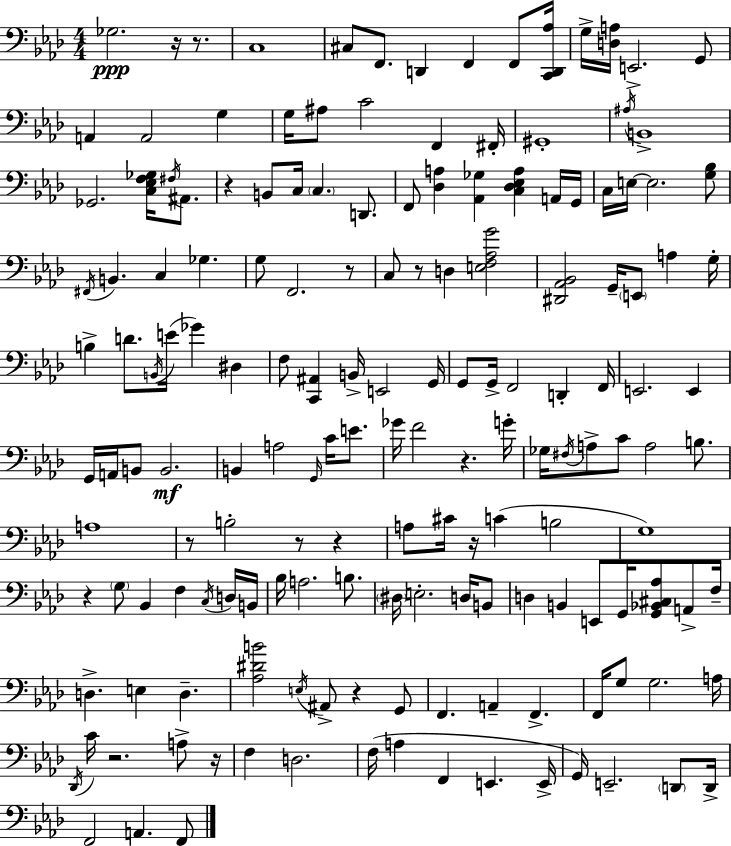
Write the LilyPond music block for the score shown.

{
  \clef bass
  \numericTimeSignature
  \time 4/4
  \key f \minor
  ges2.\ppp r16 r8. | c1 | cis8 f,8. d,4 f,4 f,8 <c, d, aes>16 | g16-> <d a>16 e,2.-> g,8 | \break a,4 a,2 g4 | g16 ais8 c'2 f,4 fis,16-. | gis,1-. | \acciaccatura { ais16 } b,1-> | \break ges,2. <c ees f ges>16 \acciaccatura { fis16 } ais,8. | r4 b,8 c16 \parenthesize c4. d,8. | f,8 <des a>4 <aes, ges>4 <c des ees a>4 a,16 g,16 | c16 e16~ e2. <g bes>8 | \break \acciaccatura { fis,16 } b,4. c4 ges4. | g8 f,2. r8 | c8 r8 d4 <e f aes g'>2 | <dis, aes, bes,>2 g,16-- \parenthesize e,8 a4 g16-. | \break b4-> d'8. \acciaccatura { b,16 }( e'16 ges'4) dis4 | f8 <c, ais,>4 b,16-> e,2 g,16 | g,8 g,16-> f,2 d,4-. f,16 | e,2. e,4 | \break g,16 a,16 b,8 b,2.\mf | b,4 a2 \grace { g,16 } c'16 e'8. | ges'16 f'2 r4. g'16-. | ges16 \acciaccatura { fis16 } a8-> c'8 a2 b8. | \break a1 | r8 b2-. r8 r4 | a8 cis'16 r16 c'4( b2 | g1) | \break r4 \parenthesize g8 bes,4 f4 \acciaccatura { c16 } d16 b,16 | bes16 a2. b8. | \parenthesize dis16 e2.-. d16 b,8 | d4 b,4 e,8 g,16 <g, bes, cis aes>8 a,8-> f16-- | \break d4.-> e4 d4.-- | <aes dis' b'>2 \acciaccatura { e16 } ais,8-> r4 g,8 | f,4. a,4-- f,4.-> | f,16 g8 g2. a16 | \break \acciaccatura { des,16 } c'16 r2. a8-> r16 | f4 d2. | f16( a4 f,4 e,4. e,16-> | g,16) e,2.-- \parenthesize d,8 d,16-> | \break f,2 a,4. f,8 | \bar "|."
}